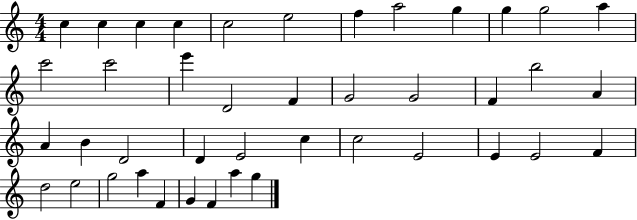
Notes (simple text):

C5/q C5/q C5/q C5/q C5/h E5/h F5/q A5/h G5/q G5/q G5/h A5/q C6/h C6/h E6/q D4/h F4/q G4/h G4/h F4/q B5/h A4/q A4/q B4/q D4/h D4/q E4/h C5/q C5/h E4/h E4/q E4/h F4/q D5/h E5/h G5/h A5/q F4/q G4/q F4/q A5/q G5/q